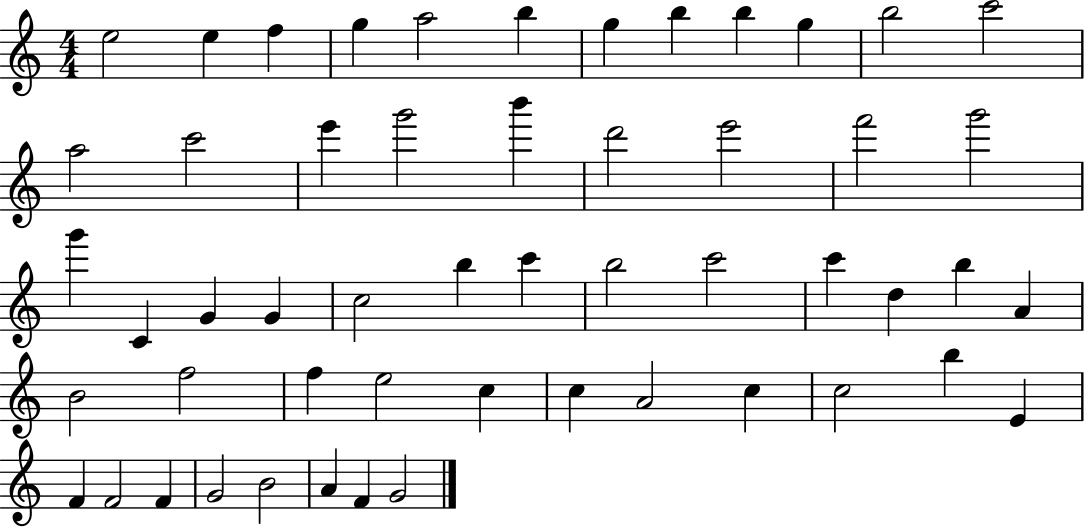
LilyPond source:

{
  \clef treble
  \numericTimeSignature
  \time 4/4
  \key c \major
  e''2 e''4 f''4 | g''4 a''2 b''4 | g''4 b''4 b''4 g''4 | b''2 c'''2 | \break a''2 c'''2 | e'''4 g'''2 b'''4 | d'''2 e'''2 | f'''2 g'''2 | \break g'''4 c'4 g'4 g'4 | c''2 b''4 c'''4 | b''2 c'''2 | c'''4 d''4 b''4 a'4 | \break b'2 f''2 | f''4 e''2 c''4 | c''4 a'2 c''4 | c''2 b''4 e'4 | \break f'4 f'2 f'4 | g'2 b'2 | a'4 f'4 g'2 | \bar "|."
}